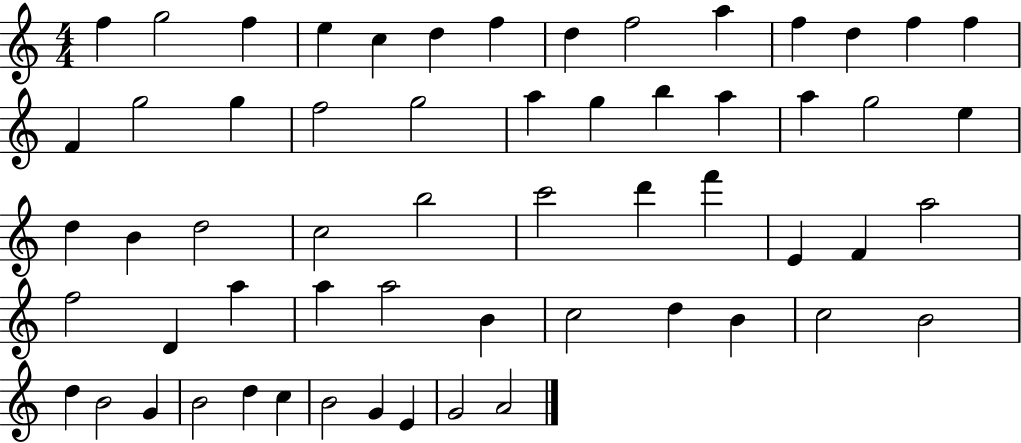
F5/q G5/h F5/q E5/q C5/q D5/q F5/q D5/q F5/h A5/q F5/q D5/q F5/q F5/q F4/q G5/h G5/q F5/h G5/h A5/q G5/q B5/q A5/q A5/q G5/h E5/q D5/q B4/q D5/h C5/h B5/h C6/h D6/q F6/q E4/q F4/q A5/h F5/h D4/q A5/q A5/q A5/h B4/q C5/h D5/q B4/q C5/h B4/h D5/q B4/h G4/q B4/h D5/q C5/q B4/h G4/q E4/q G4/h A4/h